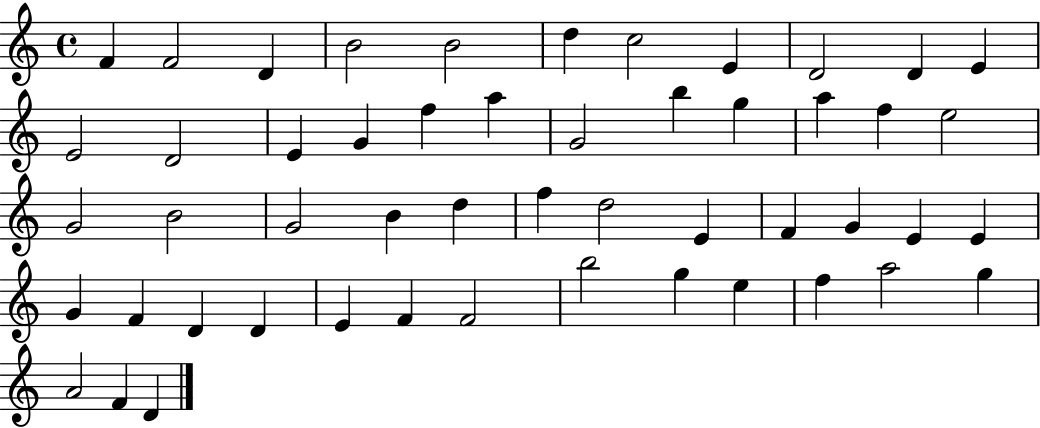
X:1
T:
M:C
L:1/8
K:C
F2 F4 D2 | B4 B4 | d2 c4 E2 | D4 D2 E2 |
E4 D4 | E2 G2 f2 a2 | G4 b2 g2 | a2 f2 e4 |
G4 B4 | G4 B2 d2 | f2 d4 E2 | F2 G2 E2 E2 |
G2 F2 D2 D2 | E2 F2 F4 | b4 g2 e2 | f2 a4 g2 |
A4 F2 D2 |]